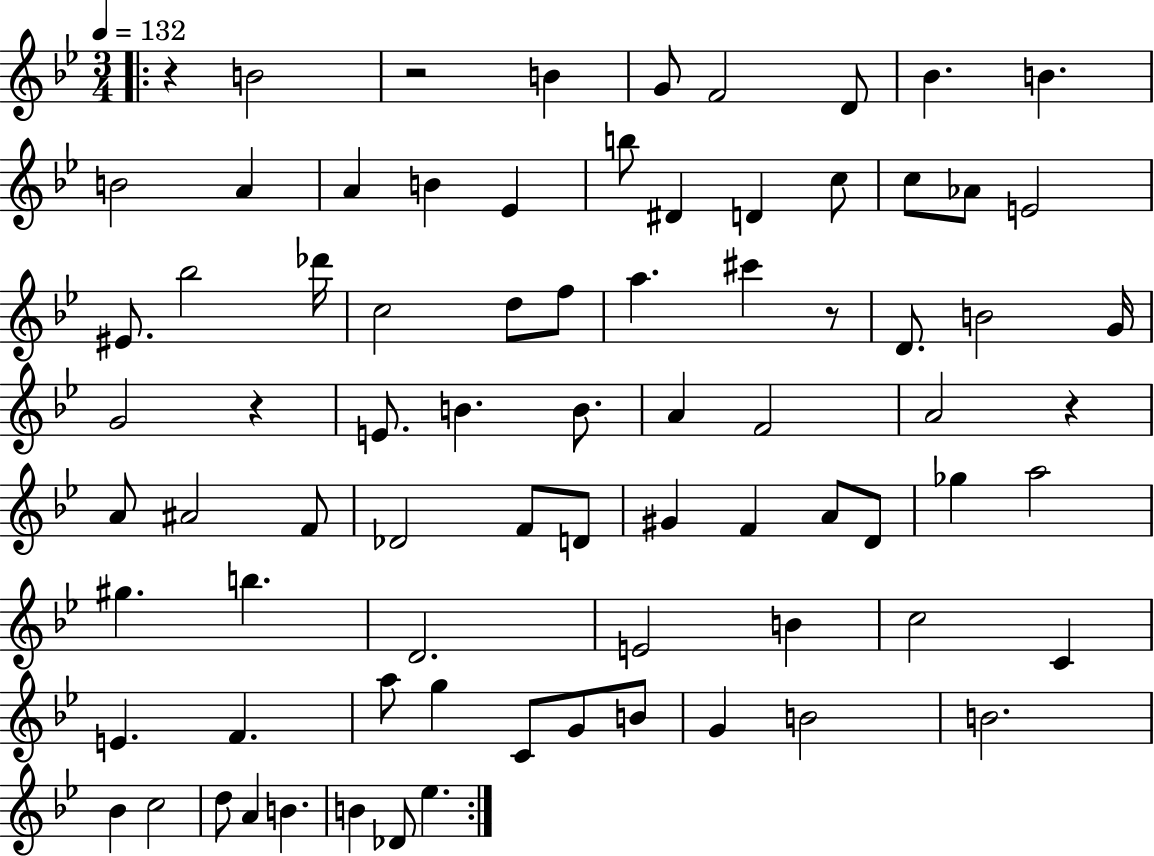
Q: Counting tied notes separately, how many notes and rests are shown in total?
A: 79